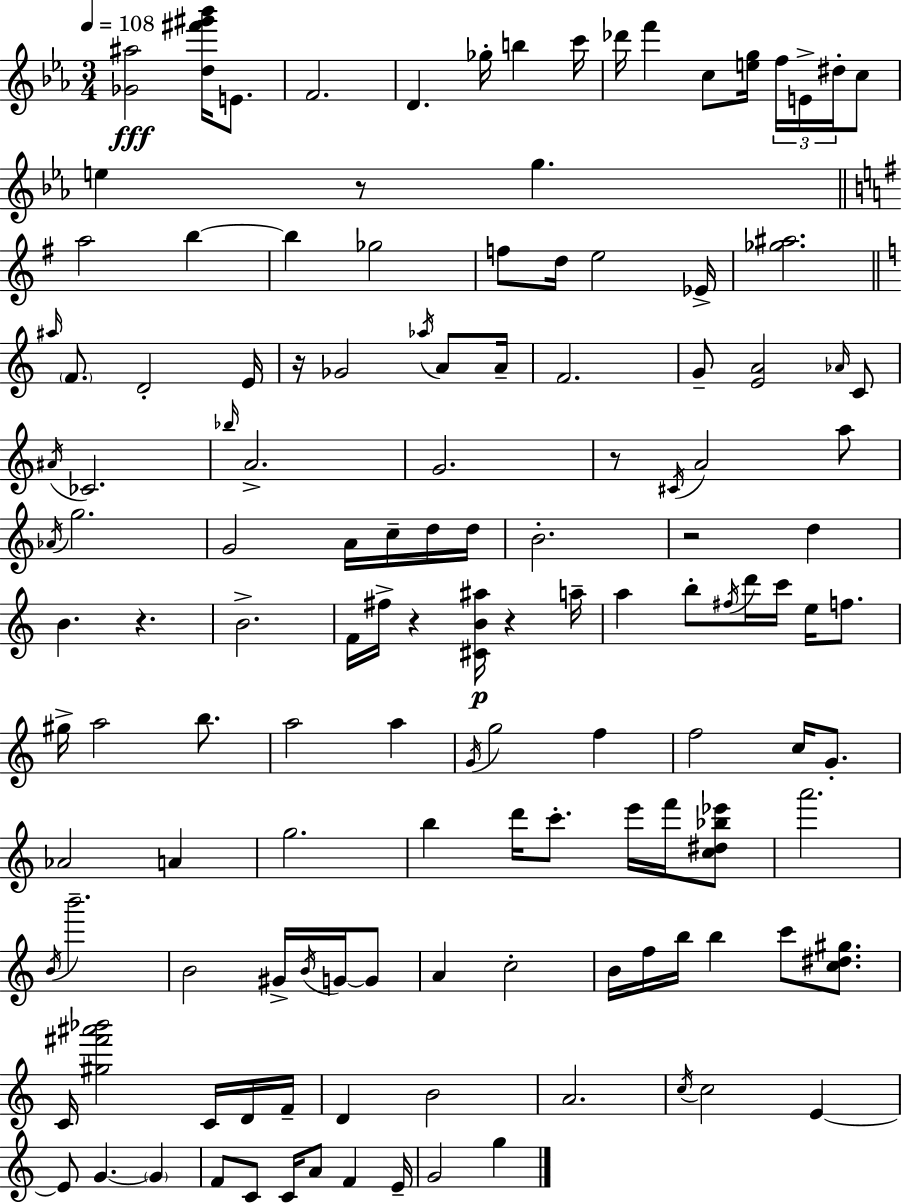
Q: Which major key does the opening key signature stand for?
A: Eb major